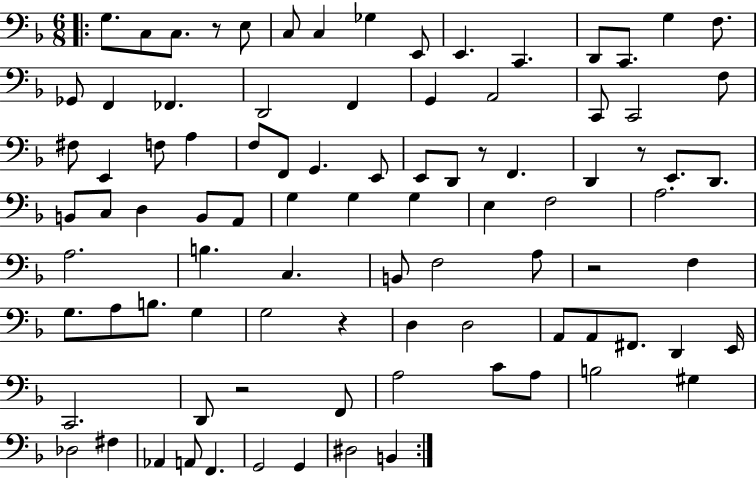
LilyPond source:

{
  \clef bass
  \numericTimeSignature
  \time 6/8
  \key f \major
  \repeat volta 2 { \bar ".|:" g8. c8 c8. r8 e8 | c8 c4 ges4 e,8 | e,4. c,4. | d,8 c,8. g4 f8. | \break ges,8 f,4 fes,4. | d,2 f,4 | g,4 a,2 | c,8 c,2 f8 | \break fis8 e,4 f8 a4 | f8 f,8 g,4. e,8 | e,8 d,8 r8 f,4. | d,4 r8 e,8. d,8. | \break b,8 c8 d4 b,8 a,8 | g4 g4 g4 | e4 f2 | a2. | \break a2. | b4. c4. | b,8 f2 a8 | r2 f4 | \break g8. a8 b8. g4 | g2 r4 | d4 d2 | a,8 a,8 fis,8. d,4 e,16 | \break c,2. | d,8 r2 f,8 | a2 c'8 a8 | b2 gis4 | \break des2 fis4 | aes,4 a,8 f,4. | g,2 g,4 | dis2 b,4 | \break }
}